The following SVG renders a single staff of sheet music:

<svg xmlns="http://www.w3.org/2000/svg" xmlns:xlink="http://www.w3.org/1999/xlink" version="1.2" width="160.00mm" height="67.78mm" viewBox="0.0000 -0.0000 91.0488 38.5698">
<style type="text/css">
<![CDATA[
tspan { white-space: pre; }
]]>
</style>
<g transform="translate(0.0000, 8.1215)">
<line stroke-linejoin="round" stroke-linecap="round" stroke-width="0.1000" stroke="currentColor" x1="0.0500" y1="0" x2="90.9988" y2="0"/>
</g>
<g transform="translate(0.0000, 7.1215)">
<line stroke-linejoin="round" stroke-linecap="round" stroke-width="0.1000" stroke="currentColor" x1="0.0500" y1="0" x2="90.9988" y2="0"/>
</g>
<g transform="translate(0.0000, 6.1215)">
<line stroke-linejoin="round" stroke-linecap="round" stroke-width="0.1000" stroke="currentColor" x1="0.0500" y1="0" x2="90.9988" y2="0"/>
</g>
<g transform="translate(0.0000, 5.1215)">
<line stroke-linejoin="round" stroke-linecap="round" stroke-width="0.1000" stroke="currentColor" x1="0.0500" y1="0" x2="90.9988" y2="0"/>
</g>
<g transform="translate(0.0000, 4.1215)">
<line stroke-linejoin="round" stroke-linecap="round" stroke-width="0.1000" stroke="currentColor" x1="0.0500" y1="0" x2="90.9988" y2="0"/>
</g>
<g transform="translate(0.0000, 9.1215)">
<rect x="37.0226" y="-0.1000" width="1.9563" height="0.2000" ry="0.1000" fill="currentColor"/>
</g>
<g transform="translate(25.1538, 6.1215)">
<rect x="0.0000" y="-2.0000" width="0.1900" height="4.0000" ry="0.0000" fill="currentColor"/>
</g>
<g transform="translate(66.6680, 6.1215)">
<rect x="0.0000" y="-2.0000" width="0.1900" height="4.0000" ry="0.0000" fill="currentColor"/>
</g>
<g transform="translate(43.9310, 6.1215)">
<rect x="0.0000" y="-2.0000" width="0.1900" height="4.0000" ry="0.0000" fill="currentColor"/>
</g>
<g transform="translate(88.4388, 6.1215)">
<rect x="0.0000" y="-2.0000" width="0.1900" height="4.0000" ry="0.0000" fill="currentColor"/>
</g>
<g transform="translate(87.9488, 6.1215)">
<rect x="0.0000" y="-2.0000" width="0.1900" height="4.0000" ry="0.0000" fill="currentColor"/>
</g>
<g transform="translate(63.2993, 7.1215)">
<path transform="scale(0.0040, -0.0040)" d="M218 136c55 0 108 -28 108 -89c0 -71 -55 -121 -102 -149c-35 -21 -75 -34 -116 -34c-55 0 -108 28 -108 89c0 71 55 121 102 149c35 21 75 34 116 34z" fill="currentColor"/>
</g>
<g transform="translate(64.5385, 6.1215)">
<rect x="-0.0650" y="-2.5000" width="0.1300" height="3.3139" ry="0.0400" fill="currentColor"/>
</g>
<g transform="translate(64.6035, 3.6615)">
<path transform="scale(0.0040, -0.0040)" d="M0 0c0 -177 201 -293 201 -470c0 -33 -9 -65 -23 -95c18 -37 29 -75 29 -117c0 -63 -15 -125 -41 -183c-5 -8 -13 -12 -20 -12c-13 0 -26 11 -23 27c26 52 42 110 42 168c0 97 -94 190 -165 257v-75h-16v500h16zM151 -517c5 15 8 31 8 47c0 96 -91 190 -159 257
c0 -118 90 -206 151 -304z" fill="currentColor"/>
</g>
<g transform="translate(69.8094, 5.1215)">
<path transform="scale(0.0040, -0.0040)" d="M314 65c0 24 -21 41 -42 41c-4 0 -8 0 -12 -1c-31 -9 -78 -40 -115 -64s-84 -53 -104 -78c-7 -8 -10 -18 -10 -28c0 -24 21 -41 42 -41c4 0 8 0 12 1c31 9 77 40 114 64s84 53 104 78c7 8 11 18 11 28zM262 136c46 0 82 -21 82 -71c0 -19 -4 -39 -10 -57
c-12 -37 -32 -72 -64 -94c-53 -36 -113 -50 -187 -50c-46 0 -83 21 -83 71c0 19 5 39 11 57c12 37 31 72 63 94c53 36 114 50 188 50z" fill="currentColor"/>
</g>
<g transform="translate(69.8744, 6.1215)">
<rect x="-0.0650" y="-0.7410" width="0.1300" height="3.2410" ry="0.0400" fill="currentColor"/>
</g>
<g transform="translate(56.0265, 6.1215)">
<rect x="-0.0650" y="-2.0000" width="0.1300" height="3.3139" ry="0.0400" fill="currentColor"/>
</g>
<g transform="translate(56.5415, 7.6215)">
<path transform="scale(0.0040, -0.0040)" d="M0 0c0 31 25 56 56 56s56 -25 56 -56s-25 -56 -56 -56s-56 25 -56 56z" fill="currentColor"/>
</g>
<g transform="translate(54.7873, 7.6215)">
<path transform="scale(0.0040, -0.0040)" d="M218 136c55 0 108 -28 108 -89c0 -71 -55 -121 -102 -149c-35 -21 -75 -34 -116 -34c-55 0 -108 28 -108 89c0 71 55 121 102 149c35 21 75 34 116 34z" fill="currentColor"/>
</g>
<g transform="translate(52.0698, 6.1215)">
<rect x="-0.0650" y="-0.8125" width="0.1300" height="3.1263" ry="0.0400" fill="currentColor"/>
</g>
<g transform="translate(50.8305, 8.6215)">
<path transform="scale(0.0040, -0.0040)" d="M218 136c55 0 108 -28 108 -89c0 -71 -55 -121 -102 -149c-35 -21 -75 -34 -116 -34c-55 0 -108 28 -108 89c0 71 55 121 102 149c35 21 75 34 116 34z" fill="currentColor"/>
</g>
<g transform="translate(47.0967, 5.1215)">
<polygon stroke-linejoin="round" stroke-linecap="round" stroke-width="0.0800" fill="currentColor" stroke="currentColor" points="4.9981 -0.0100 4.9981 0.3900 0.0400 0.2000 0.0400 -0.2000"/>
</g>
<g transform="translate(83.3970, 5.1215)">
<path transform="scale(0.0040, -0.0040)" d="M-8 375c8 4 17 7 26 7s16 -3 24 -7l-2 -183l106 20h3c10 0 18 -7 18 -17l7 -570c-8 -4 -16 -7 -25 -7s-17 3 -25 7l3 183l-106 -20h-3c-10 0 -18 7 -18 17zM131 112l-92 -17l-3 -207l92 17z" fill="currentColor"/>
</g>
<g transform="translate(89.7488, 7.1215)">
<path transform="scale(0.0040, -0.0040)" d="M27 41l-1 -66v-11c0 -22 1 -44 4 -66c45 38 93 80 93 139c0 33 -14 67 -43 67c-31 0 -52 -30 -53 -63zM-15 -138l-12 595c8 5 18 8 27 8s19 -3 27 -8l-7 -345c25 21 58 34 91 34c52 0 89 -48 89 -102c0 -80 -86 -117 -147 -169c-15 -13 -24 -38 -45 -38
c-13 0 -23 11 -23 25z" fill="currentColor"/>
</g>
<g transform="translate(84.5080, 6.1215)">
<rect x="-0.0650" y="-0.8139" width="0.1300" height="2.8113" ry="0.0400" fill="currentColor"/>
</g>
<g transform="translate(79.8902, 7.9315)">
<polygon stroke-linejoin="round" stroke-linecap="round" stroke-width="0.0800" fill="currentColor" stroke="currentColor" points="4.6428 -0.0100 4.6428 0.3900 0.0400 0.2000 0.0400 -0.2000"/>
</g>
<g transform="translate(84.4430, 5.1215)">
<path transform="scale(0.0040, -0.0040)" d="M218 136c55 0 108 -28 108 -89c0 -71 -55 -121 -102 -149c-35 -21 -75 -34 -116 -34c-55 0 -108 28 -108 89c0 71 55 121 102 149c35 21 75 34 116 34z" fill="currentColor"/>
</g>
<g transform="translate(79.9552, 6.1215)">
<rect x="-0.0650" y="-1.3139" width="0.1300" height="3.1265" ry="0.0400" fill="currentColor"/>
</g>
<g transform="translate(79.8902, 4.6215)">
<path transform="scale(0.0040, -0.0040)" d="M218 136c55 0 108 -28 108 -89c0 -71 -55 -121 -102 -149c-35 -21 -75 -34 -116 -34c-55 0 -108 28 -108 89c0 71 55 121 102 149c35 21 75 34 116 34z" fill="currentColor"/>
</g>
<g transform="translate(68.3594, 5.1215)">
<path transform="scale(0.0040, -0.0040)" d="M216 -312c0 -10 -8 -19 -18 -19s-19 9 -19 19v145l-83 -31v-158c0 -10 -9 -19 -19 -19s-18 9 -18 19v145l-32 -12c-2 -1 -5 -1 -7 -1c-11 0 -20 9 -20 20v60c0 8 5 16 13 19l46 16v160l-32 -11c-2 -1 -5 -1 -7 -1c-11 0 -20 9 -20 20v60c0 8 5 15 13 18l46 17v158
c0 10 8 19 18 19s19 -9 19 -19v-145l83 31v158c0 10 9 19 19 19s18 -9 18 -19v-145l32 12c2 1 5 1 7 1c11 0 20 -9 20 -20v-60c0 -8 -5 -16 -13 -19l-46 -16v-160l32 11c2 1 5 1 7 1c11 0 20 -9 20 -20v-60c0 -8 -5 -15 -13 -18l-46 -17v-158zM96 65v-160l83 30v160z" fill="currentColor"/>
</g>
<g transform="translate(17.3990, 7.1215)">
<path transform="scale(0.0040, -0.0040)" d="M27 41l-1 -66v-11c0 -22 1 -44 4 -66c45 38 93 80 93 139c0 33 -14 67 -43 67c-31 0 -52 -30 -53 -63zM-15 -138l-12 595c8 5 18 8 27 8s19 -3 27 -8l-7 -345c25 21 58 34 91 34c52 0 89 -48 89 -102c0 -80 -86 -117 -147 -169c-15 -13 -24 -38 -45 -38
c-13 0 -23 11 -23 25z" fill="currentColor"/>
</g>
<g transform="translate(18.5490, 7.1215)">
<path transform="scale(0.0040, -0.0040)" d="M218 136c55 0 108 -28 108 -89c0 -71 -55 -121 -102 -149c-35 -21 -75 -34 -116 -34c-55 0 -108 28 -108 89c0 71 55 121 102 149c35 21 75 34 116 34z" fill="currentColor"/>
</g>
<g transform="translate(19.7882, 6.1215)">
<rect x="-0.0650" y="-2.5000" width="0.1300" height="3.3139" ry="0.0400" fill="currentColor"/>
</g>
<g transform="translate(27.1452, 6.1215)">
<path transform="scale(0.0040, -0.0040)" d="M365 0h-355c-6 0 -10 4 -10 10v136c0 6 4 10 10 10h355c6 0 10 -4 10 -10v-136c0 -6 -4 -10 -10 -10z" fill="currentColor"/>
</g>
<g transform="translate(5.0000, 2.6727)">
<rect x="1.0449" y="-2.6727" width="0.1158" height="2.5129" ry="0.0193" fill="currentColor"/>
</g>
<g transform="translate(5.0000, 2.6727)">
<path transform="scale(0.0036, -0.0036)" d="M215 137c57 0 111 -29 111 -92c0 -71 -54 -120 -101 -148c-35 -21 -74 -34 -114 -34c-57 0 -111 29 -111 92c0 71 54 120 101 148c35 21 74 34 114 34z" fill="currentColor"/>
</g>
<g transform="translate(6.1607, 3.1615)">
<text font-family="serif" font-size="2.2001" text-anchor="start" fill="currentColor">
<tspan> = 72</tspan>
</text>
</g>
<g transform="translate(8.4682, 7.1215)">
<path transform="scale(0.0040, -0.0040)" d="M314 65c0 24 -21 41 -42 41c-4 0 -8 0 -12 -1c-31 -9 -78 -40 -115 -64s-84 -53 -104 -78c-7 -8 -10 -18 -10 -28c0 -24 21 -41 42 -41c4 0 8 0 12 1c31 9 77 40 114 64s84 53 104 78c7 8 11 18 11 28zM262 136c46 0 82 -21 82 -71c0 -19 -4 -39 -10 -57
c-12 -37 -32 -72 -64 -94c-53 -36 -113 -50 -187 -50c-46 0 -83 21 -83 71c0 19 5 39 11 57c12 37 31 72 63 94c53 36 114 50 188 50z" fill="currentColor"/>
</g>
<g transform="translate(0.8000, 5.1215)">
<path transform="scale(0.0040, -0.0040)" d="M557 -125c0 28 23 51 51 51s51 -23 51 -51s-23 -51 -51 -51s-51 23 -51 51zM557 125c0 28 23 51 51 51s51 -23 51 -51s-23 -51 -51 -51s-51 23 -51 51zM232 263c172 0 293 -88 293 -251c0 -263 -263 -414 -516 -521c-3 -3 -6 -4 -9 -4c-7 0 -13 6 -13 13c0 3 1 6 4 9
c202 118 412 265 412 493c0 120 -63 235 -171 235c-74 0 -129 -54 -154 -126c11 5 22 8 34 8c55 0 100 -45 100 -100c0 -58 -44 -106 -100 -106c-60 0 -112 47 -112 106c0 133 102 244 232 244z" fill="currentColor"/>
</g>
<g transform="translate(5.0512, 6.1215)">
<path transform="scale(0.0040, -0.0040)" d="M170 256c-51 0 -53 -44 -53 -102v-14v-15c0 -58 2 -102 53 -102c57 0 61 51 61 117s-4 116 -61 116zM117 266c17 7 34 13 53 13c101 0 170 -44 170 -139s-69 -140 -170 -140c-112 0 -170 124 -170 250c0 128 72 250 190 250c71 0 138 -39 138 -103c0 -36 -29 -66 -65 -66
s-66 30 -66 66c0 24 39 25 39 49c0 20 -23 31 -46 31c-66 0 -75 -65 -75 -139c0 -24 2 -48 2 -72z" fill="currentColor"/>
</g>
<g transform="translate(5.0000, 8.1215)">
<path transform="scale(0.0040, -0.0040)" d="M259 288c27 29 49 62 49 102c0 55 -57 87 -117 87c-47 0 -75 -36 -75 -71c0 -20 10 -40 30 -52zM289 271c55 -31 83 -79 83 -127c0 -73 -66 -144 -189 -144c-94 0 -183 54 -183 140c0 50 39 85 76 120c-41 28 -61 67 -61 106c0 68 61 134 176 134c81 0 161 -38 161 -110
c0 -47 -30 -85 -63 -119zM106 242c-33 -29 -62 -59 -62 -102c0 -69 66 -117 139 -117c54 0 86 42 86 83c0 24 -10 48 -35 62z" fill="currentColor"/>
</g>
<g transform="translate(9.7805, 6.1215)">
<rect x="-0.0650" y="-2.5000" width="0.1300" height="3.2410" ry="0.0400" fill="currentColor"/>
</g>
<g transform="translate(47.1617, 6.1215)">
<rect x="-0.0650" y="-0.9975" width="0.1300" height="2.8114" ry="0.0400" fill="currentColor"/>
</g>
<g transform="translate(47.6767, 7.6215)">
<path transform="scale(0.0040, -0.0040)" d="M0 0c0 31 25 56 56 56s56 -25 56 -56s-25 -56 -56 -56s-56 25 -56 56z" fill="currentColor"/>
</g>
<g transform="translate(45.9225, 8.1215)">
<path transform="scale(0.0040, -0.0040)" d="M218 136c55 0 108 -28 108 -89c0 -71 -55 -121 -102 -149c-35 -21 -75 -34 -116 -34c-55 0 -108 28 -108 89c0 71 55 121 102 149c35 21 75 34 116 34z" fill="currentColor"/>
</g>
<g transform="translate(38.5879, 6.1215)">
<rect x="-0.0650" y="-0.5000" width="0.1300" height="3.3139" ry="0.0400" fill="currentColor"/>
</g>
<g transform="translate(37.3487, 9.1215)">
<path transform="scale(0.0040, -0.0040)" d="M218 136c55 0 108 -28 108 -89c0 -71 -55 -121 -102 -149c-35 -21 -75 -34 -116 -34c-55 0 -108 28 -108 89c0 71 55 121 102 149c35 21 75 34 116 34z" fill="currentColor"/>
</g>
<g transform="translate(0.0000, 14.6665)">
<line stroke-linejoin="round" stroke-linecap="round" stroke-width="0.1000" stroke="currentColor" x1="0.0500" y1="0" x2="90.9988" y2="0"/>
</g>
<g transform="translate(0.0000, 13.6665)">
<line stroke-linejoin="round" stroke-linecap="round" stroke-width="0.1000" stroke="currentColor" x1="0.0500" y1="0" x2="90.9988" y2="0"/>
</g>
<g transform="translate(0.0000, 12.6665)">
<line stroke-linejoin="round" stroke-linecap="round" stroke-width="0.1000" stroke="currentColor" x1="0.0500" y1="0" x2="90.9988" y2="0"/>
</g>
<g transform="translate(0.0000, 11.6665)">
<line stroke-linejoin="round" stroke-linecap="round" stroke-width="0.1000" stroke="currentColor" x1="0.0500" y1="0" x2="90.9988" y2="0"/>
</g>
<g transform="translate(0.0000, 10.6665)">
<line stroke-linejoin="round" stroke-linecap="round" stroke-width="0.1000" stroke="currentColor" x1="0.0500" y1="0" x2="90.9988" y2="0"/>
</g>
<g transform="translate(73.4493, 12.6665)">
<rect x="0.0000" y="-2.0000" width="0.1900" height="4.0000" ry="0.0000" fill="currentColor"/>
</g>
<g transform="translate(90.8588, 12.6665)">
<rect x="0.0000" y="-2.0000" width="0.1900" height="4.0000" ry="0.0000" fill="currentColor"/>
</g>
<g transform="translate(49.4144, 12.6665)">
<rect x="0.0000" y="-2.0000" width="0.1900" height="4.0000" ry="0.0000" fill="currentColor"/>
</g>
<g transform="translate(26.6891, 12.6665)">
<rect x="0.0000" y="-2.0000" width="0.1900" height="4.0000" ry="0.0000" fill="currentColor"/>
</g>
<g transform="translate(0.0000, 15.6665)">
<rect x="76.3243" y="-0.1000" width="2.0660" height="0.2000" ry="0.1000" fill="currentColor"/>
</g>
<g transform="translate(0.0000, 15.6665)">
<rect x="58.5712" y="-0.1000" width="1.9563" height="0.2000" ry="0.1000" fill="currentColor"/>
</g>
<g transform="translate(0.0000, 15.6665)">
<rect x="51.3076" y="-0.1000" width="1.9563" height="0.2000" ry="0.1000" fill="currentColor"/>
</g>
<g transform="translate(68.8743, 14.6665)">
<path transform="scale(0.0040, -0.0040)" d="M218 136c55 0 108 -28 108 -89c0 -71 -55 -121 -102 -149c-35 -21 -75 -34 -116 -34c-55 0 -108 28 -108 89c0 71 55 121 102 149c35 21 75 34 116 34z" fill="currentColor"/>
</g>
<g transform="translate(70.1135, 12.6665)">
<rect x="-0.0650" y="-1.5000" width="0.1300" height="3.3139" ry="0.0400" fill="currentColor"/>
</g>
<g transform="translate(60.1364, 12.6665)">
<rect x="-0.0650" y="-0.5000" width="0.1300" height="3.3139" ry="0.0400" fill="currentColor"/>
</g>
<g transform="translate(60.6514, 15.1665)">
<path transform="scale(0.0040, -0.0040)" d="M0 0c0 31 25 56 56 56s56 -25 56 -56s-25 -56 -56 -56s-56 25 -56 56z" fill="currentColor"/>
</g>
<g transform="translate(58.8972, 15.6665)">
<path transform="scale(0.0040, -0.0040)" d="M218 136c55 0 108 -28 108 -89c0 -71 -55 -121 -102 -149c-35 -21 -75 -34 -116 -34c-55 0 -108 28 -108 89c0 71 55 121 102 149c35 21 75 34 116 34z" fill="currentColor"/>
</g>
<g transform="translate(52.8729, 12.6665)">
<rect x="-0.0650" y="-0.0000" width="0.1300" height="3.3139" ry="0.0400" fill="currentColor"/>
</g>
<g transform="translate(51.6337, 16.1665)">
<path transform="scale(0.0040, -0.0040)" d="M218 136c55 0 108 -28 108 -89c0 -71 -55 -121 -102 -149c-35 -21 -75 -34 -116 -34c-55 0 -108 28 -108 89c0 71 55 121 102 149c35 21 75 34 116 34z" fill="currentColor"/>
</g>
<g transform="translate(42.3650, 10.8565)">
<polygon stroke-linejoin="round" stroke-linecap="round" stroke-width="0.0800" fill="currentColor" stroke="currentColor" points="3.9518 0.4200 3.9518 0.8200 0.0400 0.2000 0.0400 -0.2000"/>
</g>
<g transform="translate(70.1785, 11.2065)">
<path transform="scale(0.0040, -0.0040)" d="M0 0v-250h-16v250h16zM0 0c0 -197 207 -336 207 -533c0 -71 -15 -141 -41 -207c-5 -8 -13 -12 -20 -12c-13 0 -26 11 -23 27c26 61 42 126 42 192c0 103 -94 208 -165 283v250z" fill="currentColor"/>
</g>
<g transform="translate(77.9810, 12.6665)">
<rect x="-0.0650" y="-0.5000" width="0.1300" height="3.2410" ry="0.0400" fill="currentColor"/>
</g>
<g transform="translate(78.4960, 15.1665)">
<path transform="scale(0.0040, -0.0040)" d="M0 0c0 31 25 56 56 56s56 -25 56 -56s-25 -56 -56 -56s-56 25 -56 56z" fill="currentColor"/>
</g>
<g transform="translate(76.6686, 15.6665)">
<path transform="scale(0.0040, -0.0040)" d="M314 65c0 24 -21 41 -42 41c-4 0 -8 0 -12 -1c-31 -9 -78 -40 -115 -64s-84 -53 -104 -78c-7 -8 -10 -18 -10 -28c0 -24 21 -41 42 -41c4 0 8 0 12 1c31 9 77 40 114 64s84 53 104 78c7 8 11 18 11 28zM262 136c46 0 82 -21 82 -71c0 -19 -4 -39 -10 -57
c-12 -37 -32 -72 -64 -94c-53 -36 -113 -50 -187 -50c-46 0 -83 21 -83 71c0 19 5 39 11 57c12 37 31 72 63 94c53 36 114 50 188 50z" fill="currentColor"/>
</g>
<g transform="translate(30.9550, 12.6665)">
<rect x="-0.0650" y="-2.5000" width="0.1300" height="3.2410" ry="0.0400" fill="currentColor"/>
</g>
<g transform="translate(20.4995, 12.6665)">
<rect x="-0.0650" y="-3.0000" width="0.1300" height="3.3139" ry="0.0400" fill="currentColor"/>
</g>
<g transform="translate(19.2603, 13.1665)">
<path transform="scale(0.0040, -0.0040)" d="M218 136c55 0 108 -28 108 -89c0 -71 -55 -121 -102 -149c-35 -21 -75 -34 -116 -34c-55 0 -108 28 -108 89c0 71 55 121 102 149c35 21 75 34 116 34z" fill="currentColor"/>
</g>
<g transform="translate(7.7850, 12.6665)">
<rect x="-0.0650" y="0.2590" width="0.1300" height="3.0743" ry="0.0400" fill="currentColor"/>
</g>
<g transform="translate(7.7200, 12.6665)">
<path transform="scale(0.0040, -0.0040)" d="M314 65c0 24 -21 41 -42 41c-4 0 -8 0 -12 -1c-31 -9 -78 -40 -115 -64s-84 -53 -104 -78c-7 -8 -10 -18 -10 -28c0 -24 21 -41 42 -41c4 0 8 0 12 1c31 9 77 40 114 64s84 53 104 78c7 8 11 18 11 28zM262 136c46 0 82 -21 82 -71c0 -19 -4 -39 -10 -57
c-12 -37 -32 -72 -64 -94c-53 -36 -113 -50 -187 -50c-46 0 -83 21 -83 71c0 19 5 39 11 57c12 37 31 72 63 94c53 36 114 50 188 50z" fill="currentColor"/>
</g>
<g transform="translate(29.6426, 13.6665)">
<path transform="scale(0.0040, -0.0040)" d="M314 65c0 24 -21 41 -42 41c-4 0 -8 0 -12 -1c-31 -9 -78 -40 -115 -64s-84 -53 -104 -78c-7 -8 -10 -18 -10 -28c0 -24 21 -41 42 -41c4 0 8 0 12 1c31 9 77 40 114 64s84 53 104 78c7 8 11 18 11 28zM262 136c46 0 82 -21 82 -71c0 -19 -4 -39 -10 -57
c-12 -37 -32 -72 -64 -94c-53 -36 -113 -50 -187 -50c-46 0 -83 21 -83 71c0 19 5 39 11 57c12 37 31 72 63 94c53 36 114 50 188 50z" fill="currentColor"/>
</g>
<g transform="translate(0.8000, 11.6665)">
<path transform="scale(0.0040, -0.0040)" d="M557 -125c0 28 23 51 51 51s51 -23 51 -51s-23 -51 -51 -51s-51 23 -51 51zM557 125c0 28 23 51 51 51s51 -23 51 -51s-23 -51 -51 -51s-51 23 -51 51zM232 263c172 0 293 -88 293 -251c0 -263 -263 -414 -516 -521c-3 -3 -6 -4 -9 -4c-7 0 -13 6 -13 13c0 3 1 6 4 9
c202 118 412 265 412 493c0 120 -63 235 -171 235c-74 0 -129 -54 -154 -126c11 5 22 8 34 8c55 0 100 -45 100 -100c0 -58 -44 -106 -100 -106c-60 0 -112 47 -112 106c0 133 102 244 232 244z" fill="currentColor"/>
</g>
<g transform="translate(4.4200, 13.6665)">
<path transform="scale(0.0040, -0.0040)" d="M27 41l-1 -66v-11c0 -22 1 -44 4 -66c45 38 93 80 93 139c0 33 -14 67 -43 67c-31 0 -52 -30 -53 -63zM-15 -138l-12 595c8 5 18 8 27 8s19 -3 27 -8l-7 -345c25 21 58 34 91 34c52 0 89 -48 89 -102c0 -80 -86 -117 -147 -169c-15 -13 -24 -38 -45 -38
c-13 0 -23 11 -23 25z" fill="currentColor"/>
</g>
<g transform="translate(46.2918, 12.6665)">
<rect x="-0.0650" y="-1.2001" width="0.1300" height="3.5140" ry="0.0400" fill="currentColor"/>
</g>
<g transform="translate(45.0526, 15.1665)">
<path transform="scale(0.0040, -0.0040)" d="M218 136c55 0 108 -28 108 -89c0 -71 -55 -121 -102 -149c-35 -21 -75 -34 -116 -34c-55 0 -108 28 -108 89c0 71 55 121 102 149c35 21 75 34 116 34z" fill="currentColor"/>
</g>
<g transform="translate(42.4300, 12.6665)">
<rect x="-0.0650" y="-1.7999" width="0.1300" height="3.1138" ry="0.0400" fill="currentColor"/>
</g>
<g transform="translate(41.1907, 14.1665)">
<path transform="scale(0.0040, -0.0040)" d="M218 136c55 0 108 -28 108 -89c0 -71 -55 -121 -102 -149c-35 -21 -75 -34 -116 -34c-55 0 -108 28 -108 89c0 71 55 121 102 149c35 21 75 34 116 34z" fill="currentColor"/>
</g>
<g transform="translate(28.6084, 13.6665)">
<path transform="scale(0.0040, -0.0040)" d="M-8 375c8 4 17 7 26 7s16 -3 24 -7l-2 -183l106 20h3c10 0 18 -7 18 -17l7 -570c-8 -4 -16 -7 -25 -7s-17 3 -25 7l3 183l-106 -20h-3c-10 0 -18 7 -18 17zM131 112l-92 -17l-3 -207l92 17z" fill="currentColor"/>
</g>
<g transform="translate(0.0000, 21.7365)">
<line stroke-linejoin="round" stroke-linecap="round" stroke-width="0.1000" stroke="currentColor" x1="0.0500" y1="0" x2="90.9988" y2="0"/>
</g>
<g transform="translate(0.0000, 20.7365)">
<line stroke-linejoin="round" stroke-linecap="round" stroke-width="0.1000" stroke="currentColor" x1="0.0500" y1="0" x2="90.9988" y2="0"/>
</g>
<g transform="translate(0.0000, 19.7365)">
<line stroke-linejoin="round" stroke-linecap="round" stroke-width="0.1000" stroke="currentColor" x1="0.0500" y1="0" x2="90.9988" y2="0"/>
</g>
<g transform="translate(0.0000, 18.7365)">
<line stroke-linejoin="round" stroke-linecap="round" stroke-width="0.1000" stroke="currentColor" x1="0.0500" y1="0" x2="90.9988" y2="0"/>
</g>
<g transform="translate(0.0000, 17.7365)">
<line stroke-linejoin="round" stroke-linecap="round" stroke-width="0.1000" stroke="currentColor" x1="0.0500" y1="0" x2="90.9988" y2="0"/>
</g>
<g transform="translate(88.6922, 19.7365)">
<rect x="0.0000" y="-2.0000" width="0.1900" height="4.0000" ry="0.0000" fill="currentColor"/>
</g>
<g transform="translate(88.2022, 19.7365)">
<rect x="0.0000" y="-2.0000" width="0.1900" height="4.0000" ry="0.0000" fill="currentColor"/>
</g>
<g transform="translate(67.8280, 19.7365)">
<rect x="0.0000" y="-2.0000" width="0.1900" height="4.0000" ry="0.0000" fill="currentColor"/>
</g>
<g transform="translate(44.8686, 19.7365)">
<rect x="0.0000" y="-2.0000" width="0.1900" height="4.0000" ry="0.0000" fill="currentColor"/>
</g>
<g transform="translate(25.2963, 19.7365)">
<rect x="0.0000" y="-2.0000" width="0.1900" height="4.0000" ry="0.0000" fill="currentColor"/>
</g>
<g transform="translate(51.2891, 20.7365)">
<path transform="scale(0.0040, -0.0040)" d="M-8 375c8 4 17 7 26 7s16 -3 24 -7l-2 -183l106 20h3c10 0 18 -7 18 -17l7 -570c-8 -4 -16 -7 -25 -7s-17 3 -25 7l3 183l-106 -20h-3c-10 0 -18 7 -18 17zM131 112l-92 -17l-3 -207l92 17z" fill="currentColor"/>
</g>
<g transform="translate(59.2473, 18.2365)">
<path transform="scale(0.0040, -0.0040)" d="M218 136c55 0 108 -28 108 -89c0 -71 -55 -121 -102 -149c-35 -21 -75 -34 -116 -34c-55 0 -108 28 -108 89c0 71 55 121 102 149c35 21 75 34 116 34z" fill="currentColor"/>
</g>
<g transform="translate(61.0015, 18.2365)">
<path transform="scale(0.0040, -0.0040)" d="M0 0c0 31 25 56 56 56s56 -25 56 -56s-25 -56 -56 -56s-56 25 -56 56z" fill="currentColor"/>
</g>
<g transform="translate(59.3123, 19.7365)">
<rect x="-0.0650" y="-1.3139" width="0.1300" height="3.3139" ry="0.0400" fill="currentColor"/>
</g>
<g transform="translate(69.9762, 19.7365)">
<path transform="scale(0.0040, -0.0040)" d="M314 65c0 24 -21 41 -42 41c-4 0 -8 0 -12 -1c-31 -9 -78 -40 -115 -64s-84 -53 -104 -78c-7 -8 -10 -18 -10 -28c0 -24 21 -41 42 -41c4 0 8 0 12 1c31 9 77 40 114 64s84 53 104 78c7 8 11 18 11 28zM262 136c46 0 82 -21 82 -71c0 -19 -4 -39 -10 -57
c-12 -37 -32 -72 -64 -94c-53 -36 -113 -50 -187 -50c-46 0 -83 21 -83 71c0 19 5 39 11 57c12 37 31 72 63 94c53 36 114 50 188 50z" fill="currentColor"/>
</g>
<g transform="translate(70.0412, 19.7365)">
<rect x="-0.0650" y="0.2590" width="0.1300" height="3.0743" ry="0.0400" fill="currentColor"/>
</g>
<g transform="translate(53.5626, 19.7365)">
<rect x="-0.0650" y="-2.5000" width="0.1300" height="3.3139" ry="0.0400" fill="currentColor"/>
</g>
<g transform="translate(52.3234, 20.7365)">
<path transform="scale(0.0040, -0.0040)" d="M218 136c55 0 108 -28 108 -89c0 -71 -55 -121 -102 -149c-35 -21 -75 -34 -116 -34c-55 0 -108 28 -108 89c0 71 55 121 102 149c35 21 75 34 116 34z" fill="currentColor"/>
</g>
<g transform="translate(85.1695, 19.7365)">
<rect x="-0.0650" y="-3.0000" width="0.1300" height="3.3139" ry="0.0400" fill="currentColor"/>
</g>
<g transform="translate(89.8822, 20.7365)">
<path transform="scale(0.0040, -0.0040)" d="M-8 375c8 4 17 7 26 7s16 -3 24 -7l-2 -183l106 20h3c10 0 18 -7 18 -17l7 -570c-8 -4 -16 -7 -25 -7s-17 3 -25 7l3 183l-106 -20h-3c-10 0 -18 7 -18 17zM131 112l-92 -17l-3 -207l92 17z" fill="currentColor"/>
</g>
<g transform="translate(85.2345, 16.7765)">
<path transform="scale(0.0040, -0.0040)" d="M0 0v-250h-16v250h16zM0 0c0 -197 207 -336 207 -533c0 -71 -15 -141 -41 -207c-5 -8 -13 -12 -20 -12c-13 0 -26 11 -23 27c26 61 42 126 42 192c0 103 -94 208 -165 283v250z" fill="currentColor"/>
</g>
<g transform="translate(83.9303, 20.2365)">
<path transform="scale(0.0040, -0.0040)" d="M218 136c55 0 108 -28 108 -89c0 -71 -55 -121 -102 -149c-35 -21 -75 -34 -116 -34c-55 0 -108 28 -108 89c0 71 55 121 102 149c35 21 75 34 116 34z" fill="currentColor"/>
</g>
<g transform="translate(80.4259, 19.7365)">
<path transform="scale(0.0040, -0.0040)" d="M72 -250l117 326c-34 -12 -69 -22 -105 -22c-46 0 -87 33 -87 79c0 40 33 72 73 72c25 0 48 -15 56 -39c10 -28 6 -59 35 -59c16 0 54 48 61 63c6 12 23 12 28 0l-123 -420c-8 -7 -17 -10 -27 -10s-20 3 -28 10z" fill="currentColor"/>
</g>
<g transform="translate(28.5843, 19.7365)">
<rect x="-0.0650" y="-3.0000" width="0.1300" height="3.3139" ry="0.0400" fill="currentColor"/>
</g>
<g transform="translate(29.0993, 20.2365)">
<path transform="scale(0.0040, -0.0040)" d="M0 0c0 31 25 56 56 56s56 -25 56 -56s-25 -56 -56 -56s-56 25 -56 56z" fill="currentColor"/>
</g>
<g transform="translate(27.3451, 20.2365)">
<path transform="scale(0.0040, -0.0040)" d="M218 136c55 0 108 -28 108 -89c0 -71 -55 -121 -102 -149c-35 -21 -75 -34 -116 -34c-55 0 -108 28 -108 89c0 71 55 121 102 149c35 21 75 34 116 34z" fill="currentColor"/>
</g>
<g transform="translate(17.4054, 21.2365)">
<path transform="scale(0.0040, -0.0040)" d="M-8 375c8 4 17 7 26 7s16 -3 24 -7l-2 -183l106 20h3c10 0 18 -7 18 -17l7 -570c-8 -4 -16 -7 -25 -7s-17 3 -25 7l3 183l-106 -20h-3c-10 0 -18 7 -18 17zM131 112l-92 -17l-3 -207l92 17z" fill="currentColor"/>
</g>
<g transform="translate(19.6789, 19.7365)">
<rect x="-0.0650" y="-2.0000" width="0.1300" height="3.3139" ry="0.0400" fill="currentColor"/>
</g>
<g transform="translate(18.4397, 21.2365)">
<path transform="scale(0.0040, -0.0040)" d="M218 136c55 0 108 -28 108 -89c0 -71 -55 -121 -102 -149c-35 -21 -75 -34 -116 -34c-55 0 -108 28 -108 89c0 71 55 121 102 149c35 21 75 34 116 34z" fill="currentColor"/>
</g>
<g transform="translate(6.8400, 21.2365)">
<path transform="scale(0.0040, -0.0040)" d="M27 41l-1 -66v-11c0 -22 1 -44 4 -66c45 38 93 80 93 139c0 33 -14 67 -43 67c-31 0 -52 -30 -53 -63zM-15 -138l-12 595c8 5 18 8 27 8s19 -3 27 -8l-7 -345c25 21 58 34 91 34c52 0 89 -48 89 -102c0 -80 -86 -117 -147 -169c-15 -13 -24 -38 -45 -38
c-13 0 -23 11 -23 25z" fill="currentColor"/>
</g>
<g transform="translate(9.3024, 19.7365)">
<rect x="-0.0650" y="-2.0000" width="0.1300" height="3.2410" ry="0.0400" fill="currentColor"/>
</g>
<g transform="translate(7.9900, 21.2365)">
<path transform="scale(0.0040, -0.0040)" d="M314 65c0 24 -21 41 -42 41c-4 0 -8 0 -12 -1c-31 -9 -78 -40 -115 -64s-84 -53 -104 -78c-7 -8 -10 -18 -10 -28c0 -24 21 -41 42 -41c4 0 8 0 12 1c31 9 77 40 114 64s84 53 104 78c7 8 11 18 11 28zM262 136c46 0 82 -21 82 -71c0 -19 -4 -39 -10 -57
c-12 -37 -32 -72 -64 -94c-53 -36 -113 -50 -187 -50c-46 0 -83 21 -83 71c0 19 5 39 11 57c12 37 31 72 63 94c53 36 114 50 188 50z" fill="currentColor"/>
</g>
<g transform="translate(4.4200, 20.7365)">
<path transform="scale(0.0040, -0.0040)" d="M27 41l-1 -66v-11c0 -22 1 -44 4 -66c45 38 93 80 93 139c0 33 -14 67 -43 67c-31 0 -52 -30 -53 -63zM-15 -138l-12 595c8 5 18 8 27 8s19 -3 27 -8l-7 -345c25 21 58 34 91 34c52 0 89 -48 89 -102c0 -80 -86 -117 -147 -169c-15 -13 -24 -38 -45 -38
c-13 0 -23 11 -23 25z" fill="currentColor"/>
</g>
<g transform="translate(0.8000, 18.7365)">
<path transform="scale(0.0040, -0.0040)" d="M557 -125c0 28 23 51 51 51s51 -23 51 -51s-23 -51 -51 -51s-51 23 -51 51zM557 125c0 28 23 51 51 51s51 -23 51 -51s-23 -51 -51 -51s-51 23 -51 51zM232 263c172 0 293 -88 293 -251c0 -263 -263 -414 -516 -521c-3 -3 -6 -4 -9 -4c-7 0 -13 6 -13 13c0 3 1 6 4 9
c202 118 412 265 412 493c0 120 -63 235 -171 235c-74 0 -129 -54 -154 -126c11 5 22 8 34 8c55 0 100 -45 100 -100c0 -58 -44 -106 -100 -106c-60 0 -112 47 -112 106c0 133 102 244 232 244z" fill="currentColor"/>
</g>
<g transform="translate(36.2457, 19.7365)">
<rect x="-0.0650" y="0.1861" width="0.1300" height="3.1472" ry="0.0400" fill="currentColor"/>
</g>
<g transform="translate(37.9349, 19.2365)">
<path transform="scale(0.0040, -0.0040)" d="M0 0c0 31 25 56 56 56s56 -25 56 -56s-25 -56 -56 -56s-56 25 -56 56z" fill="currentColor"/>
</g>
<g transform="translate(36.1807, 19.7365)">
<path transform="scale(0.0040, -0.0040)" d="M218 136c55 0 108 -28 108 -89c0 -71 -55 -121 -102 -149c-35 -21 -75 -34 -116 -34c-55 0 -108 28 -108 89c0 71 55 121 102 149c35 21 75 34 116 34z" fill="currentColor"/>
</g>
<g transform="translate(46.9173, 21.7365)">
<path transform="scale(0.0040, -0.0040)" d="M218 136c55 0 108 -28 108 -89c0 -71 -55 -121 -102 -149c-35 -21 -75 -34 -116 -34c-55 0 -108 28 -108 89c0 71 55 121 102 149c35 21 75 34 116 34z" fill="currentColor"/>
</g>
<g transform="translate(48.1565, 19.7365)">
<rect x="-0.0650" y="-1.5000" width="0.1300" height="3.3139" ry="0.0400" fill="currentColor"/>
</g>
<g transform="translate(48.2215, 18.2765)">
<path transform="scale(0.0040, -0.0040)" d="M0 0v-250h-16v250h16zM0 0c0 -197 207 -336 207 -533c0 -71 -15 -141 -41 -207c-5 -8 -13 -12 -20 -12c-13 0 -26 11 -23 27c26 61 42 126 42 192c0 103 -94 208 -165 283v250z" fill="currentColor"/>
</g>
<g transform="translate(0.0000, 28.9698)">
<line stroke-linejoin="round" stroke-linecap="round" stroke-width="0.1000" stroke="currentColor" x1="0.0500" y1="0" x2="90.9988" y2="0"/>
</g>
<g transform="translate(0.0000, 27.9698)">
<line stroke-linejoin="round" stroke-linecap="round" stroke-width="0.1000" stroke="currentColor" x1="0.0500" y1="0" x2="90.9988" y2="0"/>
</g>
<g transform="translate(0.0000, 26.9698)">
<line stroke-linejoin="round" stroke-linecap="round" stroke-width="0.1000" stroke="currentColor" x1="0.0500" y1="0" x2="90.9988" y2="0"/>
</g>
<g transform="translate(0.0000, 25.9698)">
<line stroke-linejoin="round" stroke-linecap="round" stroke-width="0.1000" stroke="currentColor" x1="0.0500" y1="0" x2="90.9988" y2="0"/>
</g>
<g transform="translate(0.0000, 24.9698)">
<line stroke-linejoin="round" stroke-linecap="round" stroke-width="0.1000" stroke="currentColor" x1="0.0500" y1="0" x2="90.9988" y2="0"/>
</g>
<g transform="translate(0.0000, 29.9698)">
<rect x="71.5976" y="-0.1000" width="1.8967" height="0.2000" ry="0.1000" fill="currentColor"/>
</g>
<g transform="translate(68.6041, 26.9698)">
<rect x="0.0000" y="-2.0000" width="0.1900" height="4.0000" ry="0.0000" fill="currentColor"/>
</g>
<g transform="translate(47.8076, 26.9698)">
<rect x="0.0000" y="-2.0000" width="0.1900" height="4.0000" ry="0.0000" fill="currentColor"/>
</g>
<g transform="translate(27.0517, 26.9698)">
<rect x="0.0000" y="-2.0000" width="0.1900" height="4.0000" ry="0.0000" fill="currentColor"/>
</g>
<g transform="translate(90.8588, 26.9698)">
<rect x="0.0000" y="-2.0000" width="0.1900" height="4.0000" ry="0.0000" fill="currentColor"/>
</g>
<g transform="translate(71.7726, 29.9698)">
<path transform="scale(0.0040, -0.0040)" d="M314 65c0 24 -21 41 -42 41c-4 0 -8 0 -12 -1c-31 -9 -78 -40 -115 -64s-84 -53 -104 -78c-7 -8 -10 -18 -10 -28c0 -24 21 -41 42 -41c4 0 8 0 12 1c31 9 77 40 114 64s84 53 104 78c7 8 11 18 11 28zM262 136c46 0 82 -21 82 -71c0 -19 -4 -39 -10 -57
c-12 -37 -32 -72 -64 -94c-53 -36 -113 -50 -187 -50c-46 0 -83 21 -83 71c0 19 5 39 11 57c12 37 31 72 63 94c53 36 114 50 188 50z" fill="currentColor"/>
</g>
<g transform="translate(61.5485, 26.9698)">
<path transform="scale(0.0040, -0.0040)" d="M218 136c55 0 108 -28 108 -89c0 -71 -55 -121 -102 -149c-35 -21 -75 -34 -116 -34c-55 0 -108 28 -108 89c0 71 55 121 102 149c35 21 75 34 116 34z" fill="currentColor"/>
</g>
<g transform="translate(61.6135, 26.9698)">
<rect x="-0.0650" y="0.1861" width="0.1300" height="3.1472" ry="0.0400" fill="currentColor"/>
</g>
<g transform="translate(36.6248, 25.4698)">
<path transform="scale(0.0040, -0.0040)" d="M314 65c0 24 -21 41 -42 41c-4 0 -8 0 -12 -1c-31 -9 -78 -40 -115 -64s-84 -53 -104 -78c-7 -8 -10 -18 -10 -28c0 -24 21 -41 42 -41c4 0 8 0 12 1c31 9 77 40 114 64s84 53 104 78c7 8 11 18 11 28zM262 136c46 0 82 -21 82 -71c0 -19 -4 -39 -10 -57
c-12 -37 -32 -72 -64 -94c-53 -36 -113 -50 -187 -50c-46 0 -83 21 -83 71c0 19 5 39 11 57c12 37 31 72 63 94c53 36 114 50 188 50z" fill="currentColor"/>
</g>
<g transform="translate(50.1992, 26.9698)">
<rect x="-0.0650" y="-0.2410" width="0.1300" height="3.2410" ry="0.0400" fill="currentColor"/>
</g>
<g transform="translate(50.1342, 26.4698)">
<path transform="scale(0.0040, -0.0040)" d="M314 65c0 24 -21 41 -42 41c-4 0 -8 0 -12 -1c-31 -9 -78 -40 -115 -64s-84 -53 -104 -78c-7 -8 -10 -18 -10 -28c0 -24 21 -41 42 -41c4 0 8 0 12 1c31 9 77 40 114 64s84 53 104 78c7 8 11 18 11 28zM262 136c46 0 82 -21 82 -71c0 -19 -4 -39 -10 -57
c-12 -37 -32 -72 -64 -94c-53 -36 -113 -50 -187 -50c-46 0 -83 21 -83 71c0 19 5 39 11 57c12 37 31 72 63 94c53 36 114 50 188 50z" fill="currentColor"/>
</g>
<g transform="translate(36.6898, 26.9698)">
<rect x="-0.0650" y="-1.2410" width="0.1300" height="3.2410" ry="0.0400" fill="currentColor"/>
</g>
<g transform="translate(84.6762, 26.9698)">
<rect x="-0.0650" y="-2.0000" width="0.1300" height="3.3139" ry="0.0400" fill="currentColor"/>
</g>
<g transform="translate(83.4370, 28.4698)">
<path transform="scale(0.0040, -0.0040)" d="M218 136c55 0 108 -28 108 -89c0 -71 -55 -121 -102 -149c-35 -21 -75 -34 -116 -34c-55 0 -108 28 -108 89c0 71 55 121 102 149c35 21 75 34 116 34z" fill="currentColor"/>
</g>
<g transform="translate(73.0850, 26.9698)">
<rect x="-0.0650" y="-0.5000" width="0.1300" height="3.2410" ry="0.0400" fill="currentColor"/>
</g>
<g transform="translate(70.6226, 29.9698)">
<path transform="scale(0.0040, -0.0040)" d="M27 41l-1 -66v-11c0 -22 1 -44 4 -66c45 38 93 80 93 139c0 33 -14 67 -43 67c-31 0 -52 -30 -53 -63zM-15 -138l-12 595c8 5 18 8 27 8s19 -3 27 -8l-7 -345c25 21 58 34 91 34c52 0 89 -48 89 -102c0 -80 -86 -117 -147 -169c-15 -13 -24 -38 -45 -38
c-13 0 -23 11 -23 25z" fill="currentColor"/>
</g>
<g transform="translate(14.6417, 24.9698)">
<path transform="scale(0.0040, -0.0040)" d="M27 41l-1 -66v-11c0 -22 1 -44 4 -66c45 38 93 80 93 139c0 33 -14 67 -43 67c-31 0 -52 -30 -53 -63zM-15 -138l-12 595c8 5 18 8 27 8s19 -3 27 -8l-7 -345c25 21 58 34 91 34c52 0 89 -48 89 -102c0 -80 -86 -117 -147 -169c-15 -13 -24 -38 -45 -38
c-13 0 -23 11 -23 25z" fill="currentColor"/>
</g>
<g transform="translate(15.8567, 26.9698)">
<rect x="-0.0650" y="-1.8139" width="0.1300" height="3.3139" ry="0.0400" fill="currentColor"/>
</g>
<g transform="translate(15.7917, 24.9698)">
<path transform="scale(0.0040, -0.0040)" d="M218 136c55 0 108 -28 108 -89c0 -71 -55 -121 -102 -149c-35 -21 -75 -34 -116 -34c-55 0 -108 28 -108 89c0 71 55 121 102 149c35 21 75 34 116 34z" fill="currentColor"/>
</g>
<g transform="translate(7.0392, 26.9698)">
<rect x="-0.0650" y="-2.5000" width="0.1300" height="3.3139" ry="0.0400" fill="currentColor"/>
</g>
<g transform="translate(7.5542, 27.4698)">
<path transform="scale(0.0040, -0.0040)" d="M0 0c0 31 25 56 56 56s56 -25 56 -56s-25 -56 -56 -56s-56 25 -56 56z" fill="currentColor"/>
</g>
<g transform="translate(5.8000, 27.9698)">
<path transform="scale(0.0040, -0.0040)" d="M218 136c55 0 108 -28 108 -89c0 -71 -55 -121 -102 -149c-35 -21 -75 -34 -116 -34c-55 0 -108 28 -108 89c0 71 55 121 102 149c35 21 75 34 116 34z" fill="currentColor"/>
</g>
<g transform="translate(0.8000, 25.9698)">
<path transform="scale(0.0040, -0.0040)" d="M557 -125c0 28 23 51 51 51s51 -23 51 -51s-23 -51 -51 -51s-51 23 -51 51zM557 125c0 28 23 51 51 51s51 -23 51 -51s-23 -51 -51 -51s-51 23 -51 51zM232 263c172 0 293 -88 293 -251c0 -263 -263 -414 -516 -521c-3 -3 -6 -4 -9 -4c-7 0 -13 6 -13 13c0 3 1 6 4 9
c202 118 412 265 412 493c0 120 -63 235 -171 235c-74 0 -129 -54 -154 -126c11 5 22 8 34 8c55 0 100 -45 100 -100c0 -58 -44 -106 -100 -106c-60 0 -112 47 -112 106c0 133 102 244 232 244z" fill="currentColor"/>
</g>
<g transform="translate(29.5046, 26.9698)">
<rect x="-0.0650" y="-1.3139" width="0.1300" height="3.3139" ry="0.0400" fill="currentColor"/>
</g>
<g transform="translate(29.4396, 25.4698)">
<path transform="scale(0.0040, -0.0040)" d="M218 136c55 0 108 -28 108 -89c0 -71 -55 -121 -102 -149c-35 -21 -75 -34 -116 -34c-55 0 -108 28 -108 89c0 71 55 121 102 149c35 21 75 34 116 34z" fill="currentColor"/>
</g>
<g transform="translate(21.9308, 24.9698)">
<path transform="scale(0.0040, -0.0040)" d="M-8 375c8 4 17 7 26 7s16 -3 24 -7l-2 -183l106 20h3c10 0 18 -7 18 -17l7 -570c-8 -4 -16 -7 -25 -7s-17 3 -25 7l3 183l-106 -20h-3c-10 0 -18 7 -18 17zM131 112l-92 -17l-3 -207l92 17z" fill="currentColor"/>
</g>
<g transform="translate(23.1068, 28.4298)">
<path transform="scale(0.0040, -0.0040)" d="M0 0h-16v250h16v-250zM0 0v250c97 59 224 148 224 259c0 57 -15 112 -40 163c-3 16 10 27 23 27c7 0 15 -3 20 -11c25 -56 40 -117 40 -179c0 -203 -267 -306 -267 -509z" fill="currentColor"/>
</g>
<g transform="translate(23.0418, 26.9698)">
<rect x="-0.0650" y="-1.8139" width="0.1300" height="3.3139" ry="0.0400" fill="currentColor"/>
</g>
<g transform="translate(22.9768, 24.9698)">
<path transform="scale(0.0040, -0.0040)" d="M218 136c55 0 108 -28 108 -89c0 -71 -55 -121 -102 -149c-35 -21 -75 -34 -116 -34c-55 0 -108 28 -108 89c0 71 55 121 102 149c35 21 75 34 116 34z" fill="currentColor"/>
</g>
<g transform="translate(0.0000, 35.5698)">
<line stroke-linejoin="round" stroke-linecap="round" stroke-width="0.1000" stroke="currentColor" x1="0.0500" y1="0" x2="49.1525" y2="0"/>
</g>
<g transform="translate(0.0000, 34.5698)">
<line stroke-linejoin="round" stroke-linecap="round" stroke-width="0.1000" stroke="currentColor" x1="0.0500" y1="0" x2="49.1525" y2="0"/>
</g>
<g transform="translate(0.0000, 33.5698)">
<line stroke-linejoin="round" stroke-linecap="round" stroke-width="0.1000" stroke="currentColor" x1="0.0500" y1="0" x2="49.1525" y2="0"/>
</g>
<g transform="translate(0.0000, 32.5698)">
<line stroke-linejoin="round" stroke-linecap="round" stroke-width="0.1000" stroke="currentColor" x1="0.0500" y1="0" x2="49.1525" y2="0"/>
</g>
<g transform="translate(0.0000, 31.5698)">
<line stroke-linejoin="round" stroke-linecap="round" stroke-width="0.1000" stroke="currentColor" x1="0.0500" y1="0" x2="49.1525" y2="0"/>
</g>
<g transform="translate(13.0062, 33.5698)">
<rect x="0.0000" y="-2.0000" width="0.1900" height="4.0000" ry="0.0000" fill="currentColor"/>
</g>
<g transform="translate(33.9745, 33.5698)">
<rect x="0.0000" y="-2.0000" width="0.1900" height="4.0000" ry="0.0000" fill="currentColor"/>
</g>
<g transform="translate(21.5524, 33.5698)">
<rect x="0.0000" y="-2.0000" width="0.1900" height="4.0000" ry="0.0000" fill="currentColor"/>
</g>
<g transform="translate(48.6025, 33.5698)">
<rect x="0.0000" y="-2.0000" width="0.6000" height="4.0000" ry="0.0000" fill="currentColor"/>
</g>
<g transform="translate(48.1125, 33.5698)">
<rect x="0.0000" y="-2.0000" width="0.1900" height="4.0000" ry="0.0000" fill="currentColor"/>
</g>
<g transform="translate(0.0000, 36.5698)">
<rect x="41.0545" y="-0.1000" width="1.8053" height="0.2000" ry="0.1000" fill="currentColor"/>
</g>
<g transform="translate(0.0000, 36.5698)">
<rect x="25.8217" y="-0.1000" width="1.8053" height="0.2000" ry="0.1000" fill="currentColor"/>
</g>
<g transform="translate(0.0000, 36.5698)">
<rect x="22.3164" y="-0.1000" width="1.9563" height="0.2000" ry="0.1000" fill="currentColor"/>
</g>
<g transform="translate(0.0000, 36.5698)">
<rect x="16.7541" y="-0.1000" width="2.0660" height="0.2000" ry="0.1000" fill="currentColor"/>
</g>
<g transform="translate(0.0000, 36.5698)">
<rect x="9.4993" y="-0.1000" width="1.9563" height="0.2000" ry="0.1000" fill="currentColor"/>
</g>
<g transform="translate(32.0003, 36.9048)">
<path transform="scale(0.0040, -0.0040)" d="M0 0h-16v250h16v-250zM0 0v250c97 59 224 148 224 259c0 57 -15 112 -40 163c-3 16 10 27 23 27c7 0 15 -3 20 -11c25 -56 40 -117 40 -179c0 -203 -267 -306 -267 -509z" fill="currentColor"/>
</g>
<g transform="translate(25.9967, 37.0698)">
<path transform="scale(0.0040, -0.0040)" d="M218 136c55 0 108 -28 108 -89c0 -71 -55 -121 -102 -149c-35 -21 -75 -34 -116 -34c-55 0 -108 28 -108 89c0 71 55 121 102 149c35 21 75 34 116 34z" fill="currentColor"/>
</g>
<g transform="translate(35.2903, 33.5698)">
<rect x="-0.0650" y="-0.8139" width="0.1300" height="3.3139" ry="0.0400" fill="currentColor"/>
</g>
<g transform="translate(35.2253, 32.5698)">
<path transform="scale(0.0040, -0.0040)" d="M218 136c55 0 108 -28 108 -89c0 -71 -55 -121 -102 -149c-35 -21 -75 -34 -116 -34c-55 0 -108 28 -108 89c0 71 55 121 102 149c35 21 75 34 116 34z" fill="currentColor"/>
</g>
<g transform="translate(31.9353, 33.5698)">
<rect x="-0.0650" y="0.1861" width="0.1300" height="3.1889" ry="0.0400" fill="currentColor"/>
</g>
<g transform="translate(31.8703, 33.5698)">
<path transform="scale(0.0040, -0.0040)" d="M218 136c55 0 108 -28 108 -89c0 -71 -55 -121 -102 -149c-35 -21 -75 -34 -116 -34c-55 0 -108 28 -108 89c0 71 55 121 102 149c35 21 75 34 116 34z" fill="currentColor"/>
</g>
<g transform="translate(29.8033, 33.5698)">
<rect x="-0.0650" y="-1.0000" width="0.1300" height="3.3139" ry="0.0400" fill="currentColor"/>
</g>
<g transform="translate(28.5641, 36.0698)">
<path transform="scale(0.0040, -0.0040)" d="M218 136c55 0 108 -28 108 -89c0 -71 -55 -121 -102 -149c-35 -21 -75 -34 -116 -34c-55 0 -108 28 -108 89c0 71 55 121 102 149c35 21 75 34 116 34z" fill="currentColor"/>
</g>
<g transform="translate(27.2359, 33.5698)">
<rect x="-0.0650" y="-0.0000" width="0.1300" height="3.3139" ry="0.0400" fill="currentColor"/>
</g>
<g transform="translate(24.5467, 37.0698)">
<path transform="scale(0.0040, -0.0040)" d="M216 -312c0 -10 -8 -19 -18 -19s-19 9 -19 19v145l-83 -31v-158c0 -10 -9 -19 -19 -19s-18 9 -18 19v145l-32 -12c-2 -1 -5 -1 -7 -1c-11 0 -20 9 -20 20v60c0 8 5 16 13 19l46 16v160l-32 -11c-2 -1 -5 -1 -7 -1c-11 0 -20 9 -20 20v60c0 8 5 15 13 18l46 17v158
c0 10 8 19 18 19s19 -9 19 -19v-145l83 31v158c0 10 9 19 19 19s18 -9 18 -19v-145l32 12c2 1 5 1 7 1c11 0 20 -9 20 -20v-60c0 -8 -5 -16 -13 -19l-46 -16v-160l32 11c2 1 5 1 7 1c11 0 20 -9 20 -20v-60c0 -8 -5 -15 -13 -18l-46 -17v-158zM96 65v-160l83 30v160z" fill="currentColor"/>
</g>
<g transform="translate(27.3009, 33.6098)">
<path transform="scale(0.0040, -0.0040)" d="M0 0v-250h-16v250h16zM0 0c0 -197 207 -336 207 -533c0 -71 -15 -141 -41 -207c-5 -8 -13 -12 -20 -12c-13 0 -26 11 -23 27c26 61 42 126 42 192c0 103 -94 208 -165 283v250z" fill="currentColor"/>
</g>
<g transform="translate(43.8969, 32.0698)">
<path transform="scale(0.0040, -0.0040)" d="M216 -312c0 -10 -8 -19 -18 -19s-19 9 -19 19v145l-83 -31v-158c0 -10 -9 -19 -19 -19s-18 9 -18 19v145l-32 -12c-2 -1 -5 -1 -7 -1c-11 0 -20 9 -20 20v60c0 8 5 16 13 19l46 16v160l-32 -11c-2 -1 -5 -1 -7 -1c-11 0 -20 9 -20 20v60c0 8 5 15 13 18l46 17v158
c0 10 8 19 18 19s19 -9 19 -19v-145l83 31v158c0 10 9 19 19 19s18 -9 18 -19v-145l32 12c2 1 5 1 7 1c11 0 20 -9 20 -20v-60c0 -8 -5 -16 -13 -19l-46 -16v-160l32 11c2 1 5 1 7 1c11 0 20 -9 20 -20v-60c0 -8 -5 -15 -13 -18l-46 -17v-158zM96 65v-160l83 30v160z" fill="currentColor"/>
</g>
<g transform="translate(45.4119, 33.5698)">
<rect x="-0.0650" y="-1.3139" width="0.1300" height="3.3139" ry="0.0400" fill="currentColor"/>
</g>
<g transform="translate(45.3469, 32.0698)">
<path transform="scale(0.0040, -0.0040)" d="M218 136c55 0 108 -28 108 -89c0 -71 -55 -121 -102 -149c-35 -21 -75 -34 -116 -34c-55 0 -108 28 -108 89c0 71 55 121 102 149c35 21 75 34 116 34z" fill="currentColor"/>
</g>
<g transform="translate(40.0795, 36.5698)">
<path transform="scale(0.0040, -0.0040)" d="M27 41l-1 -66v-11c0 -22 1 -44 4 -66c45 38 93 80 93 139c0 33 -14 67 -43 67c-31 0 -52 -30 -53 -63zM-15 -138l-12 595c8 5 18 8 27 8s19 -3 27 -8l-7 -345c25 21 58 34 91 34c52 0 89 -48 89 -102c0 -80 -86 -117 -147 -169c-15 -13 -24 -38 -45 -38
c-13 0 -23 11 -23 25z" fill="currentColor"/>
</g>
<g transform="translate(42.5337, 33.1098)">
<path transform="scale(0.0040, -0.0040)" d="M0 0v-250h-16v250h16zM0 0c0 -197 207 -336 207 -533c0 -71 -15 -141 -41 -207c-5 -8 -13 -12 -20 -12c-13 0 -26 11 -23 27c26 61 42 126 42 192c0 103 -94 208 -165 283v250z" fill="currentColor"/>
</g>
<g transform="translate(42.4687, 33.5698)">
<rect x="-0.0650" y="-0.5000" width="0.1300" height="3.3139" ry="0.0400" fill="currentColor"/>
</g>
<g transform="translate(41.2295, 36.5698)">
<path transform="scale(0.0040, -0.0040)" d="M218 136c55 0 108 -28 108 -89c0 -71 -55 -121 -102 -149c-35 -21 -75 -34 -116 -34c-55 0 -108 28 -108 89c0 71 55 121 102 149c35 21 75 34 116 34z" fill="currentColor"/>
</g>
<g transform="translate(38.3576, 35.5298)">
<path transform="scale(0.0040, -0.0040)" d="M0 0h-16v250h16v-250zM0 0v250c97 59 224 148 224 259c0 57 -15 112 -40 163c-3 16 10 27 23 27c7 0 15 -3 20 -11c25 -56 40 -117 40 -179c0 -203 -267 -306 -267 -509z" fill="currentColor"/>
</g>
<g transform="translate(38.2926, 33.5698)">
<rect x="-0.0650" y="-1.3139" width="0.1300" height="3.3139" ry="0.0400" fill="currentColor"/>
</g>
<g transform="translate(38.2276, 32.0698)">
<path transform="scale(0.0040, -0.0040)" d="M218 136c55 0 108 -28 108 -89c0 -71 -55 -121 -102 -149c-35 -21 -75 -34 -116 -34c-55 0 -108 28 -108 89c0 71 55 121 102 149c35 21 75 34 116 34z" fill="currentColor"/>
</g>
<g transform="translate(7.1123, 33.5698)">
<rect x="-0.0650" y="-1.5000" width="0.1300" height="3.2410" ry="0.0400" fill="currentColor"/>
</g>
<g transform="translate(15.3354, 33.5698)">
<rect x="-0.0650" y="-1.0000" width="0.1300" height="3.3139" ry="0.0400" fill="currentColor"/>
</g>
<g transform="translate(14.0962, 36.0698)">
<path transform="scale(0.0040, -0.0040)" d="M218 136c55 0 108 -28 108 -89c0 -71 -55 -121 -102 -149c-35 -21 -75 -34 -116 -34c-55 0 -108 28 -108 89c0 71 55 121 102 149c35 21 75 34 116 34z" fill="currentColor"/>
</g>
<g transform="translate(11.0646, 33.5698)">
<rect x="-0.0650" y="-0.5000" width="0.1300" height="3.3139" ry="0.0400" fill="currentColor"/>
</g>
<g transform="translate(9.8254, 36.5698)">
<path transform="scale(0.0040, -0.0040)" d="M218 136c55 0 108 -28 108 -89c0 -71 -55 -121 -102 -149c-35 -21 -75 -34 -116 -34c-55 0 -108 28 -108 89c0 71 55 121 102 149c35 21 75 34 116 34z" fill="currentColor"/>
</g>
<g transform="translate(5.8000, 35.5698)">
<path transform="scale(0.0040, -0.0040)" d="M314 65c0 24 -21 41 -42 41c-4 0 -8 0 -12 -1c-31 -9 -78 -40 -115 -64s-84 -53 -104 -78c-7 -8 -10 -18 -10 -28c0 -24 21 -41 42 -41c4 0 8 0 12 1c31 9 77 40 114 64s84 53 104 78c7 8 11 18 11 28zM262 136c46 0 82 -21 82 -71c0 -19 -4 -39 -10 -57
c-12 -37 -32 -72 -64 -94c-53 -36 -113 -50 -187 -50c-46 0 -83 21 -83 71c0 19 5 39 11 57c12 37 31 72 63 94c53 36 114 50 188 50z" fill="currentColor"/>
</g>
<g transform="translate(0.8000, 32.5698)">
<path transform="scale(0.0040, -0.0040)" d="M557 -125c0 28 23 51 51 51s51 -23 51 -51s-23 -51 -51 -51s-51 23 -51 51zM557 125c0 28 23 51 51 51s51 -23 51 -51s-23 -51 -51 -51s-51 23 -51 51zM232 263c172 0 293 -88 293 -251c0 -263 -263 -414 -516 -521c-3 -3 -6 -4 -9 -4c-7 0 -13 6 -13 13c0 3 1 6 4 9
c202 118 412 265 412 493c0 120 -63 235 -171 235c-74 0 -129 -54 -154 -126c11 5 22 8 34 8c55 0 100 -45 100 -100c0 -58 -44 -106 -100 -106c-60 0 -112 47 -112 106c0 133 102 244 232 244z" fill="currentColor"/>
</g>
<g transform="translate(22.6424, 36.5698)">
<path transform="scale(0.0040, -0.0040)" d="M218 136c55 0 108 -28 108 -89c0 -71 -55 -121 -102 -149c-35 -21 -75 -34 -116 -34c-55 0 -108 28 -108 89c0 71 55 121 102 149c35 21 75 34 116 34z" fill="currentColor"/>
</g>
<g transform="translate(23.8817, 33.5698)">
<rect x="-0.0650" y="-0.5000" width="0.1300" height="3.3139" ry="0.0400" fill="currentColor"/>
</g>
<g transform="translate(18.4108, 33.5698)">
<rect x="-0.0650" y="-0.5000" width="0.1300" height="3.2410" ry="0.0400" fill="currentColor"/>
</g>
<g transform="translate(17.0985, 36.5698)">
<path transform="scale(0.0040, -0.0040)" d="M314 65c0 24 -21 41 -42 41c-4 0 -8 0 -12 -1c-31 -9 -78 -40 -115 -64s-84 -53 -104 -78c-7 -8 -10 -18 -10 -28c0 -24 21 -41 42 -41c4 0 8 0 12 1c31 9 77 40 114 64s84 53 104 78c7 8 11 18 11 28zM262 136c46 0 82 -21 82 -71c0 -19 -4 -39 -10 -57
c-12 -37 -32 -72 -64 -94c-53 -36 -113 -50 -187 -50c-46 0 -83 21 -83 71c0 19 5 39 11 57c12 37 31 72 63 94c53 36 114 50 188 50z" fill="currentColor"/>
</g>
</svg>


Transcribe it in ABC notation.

X:1
T:
M:6/8
L:1/8
Q:1/4=72
K:C clef=bass
B,,4 _B,,2 | z4 E,,2 | G,,3/2 F,, A,,3 B,,/2 | ^F,4 G, =F, ||
K:Dm clef=bass
D,4 C,2 | =B,,4 A,, F,, | D,,2 E,,3 G,, | E,,6 |
_A,,4 =A,,2 | C,3 D,3 | G,, =B,,2 G,3 | D,4 z C, ||
K:C clef=bass
B,,3 _A,2 =A, | G,2 G,4 | E,4 D,2 | _E,,4 A,,2 |
G,,4 E,,2 | F,,2 E,,4 | E,,2 ^D,, F,,2 =D, | F,2 G, _E,, ^G,2 |]